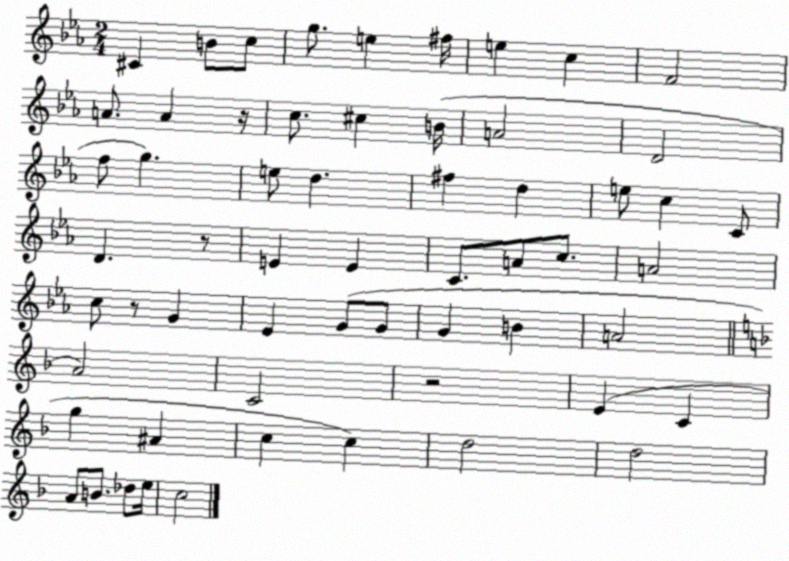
X:1
T:
M:2/4
L:1/8
K:Eb
^C2 =B =c | g3/2 =e2 ^f/2 | =e2 c2 | F4 |
=A3/2 =A2 z/2 | c3/2 ^c2 (=B/2 | =A4 | D4 |
f g3) | =e d3 | ^f2 d2 | =e c2 C |
D3 z | =E2 =E2 | C3/2 =A c3/2 | =A4 |
c z G2 | E2 (G G | G2 =B2 | =A4 ||
K:F
A4) | C4 | z4 | (E2 C2 |
g2 ^A2 | c2 c2) | d4 | d4 |
A =B3/2 _d e/2 | c4 |]